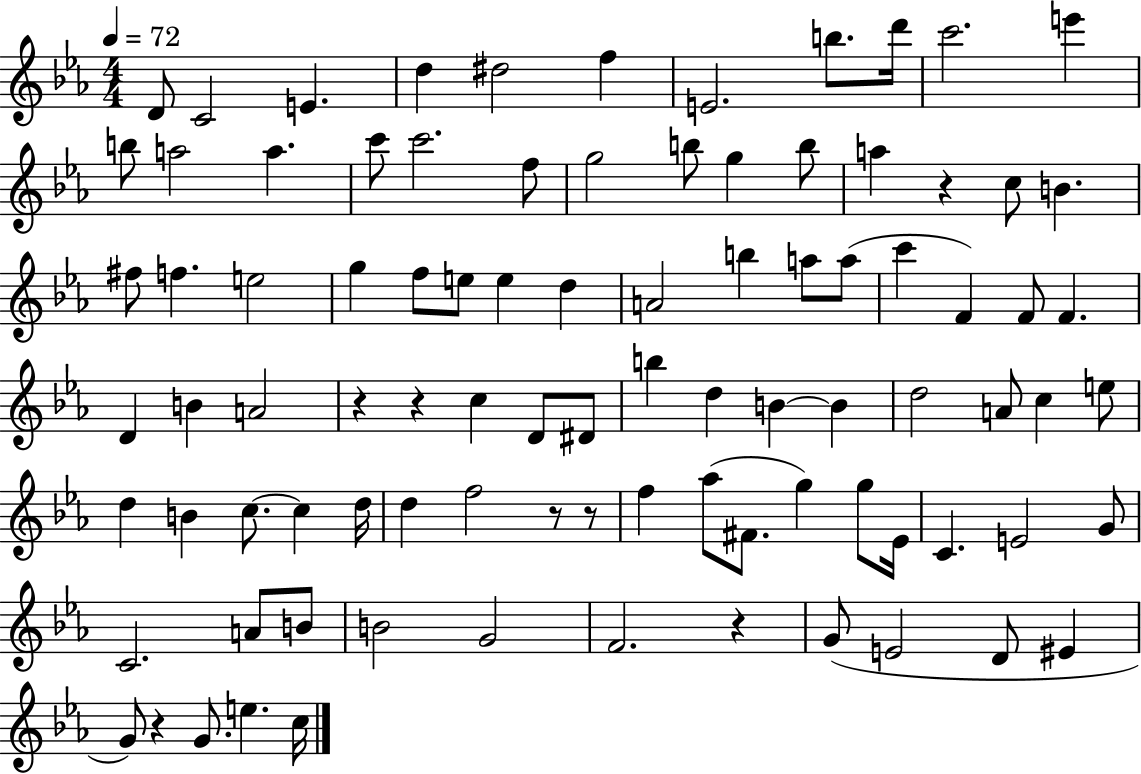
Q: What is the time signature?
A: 4/4